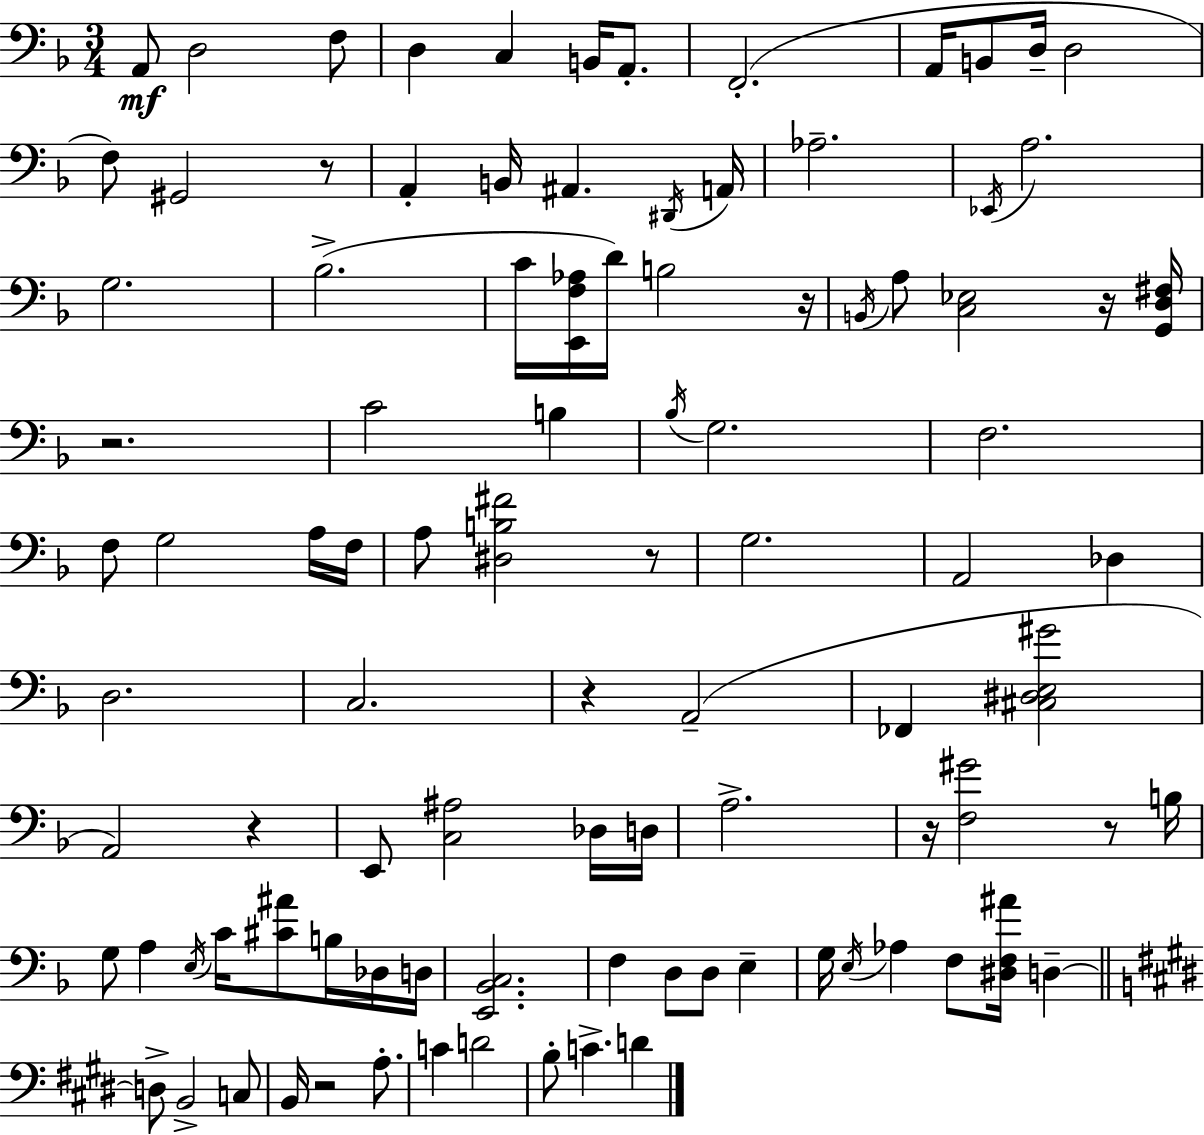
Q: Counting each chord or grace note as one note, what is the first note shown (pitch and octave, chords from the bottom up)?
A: A2